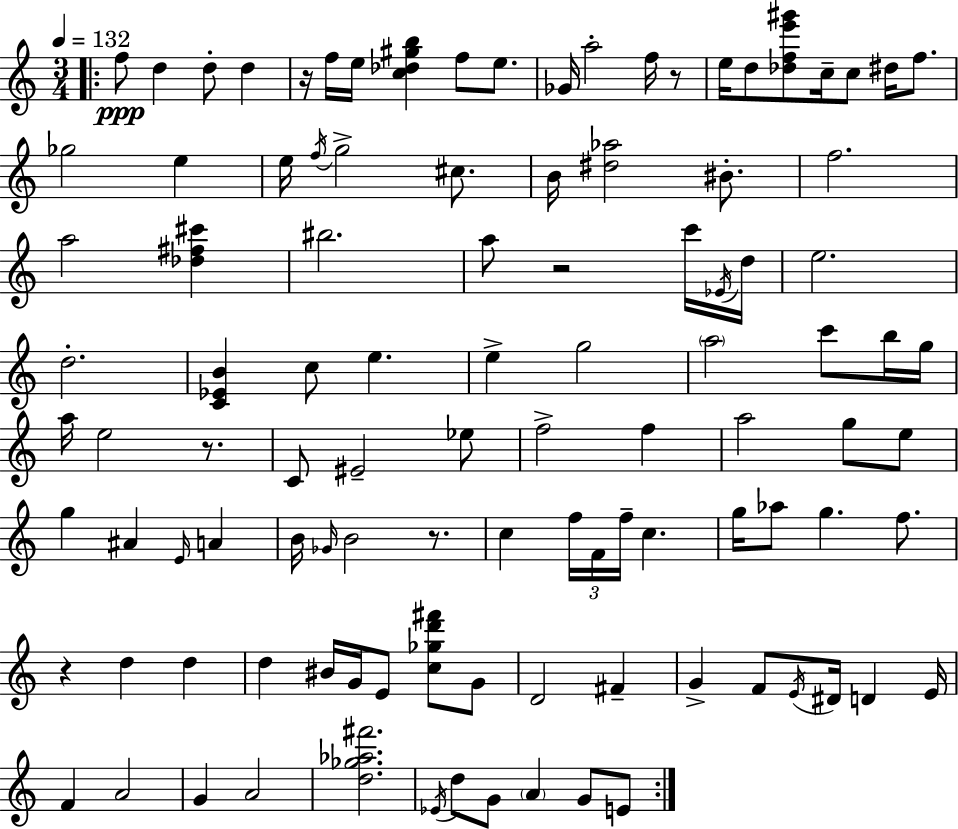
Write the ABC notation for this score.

X:1
T:
M:3/4
L:1/8
Q:1/4=132
K:C
|: !ppp!f d2 .d d2 | z/2 f/2 e/2 [c_d^gb]2 f e3/2 | _G/2 .a4 f/2 z | e/2 d [_dfe'^g'] !tenuto!c/2 c ^d/2 f3/2 |
_g4 e2 | e/2 {/f/2} !accent!g4 ^c3/2 | B/2 [^d_a]4 .^B3/2 | f6 |
a4 [_d^f^c']2 | ^b6 | a z4 c'/2 {/_E/2} d/2 | e6 |
.d6 | [C_EB]2 c =e3 | !accent!e2 g4 | a4 c' b/2 g/2 |
a/2 e4 z3/2 | C !tenuto!^E4 _e | !accent!f4 f2 | a4 g e |
g2 ^A2 {E/2} =A2 | B/2 {_G/2} B4 z3/2 | c2 (3f/2 F/2 !tenuto!f/2 c3 | g/2 _a g3 f3/2 |
z2 d2 d2 | d2 ^B/2 G/2 E [c_gd'^f'] =G | D4 !tenuto!^F2 | !accent!G2 F {/E/2} ^D/2 =D2 E/2 |
F2 A4 | G2 A4 | [d_g_a^f']6 | {/_E/2} d G A2 G =E :|